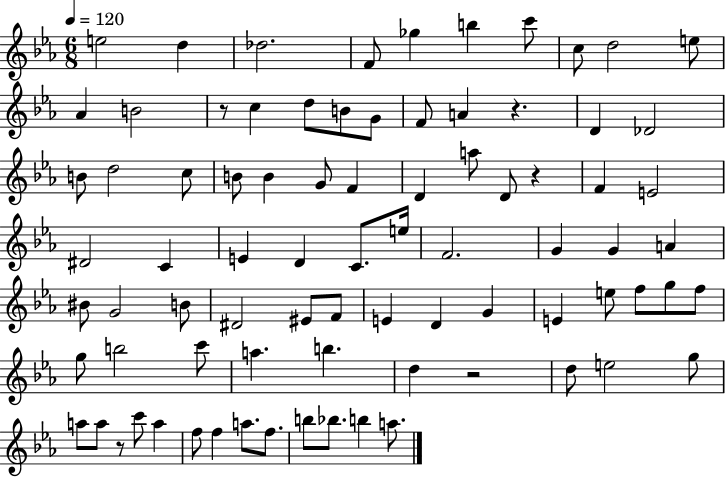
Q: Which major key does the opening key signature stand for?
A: Eb major